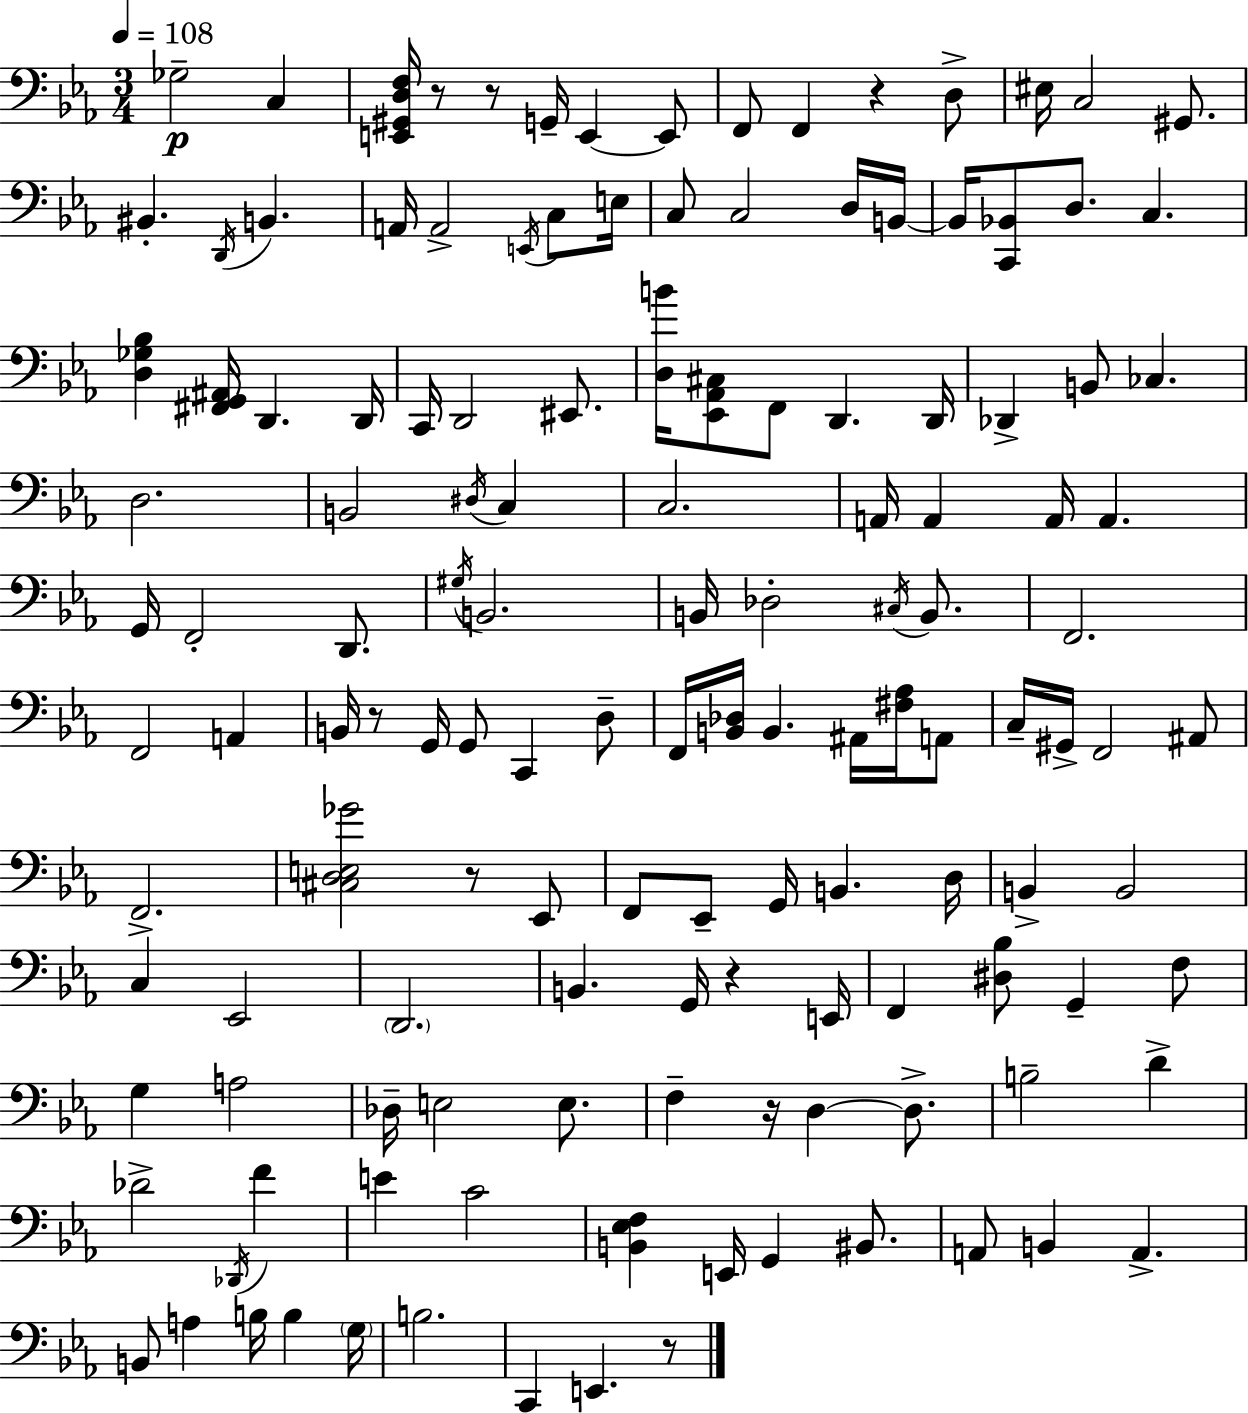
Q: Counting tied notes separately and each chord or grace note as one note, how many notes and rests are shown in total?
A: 137